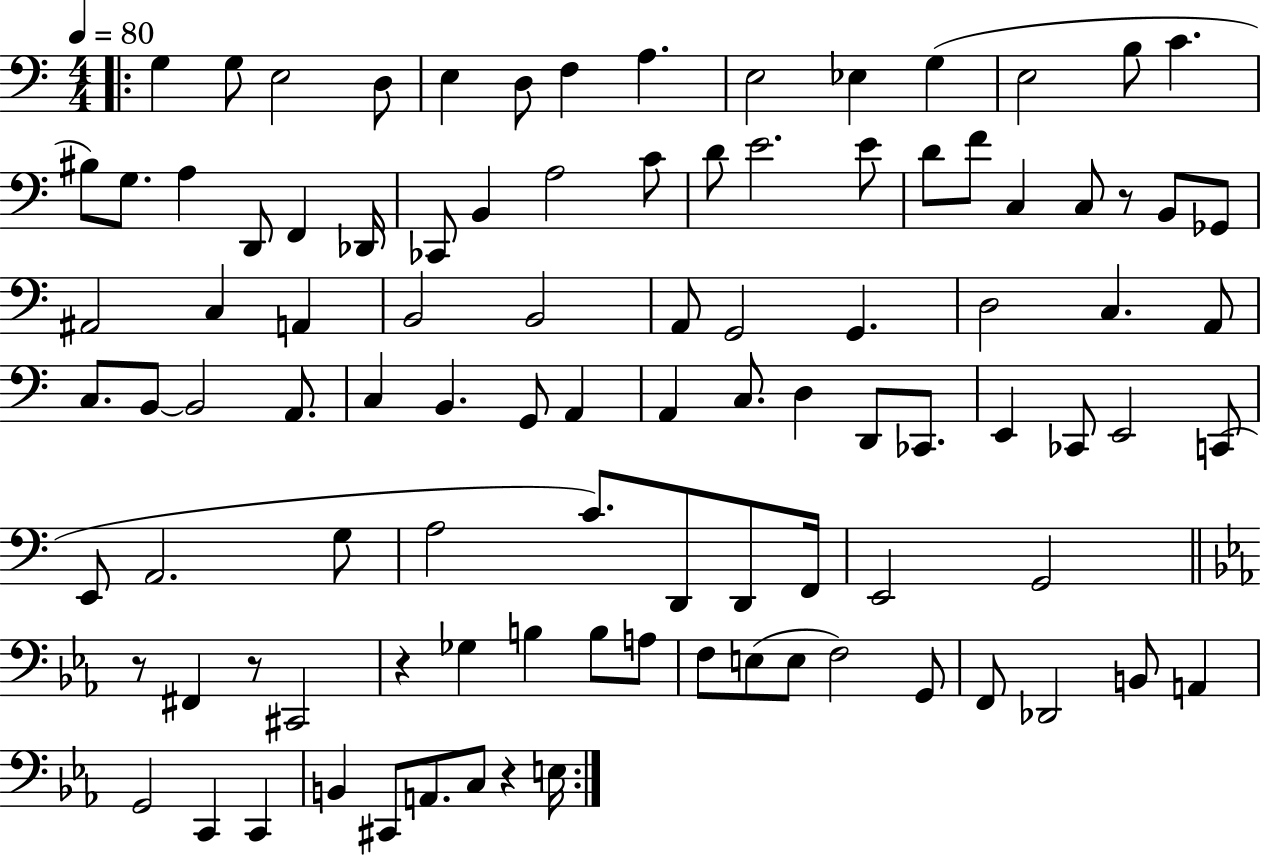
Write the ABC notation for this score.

X:1
T:
M:4/4
L:1/8
Q:1/4=80
K:C clef=bass
|: G,2 G, E,4 D, | E,2 D, F,2 A,3 | E,4 _E,2 (G,2 | E,4 B, C3 |
^B,) G,3/2 A,2 D,, F,,2 _D,,/2 | _C,, B,,2 A,4 =C | D E6 E | D F C,2 C, z B,, _G,, |
^A,,4 C,2 =A,,2 | B,,4 B,,4 | A,, G,,4 G,,3 | D,4 C,3 A,, |
C,3/2 B,,- B,,4 A,,3/2 | C,2 B,,3 G,, A,,2 | A,,2 C,3/2 D,2 D,, _C,,3/2 | E,,2 _C,, E,,4 (=C,, |
E,, A,,6 G, | A,4 C3/2) D,, D,, F,,/2 | E,,4 G,,4 ||
K:Eb clef=bass
z ^F,,2 z ^C,,4 | z2 _G,2 =B,2 =B, =A, | F, (=E, =E, F,4) G,, | F,, _D,,4 =B,, =A,,2 |
G,,4 C,,2 C,,2 | =B,,2 ^C,, =A,,3/2 =C, z2 =E,/2 :|